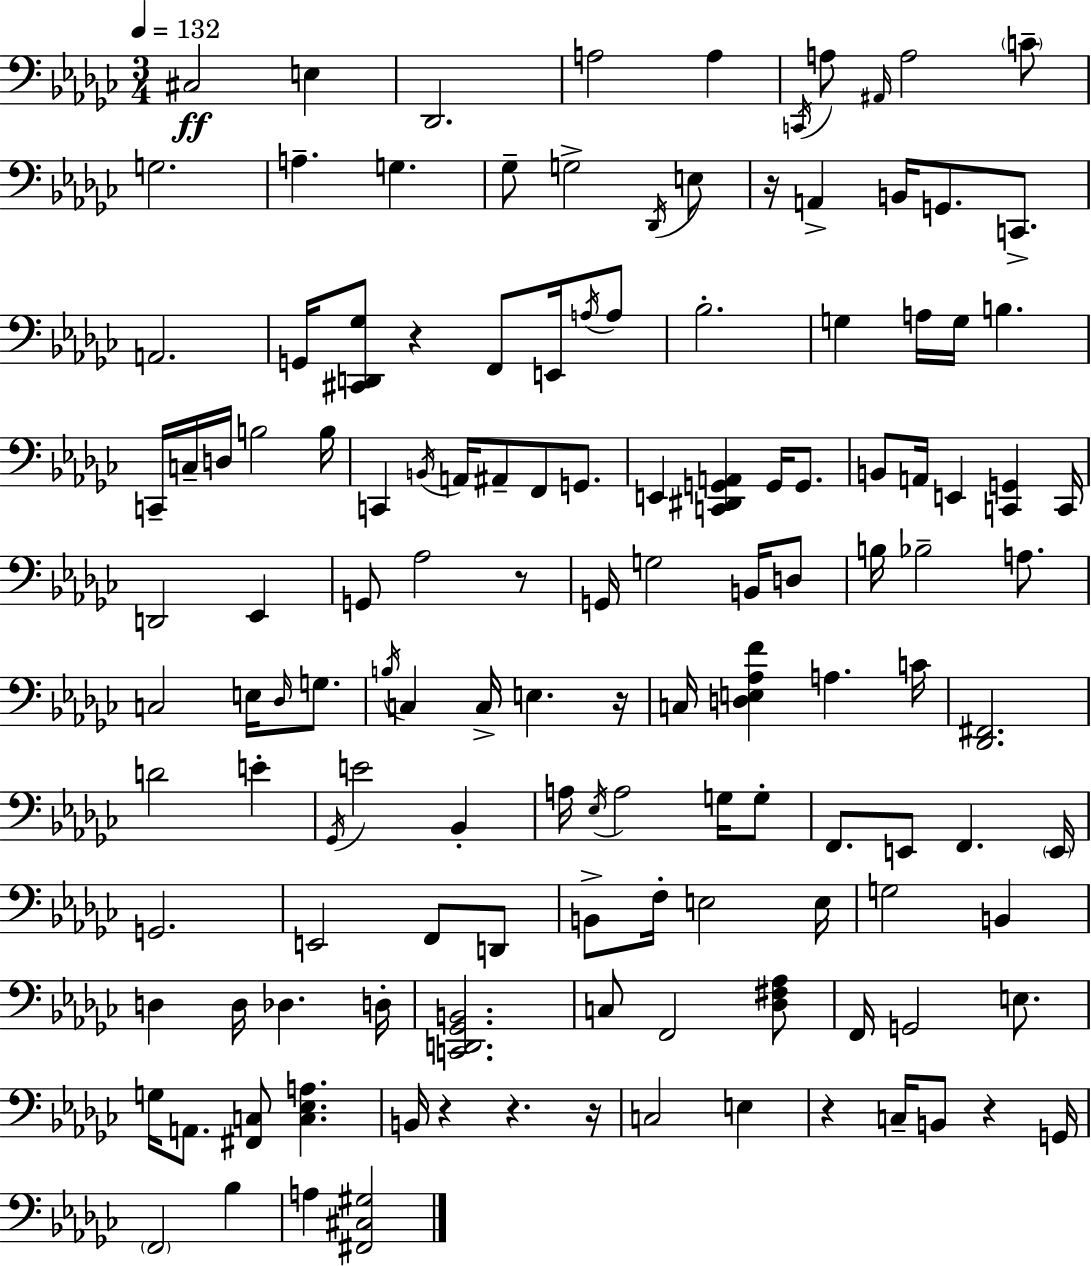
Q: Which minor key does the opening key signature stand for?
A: Eb minor